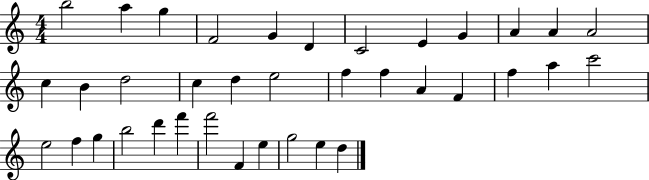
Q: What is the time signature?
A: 4/4